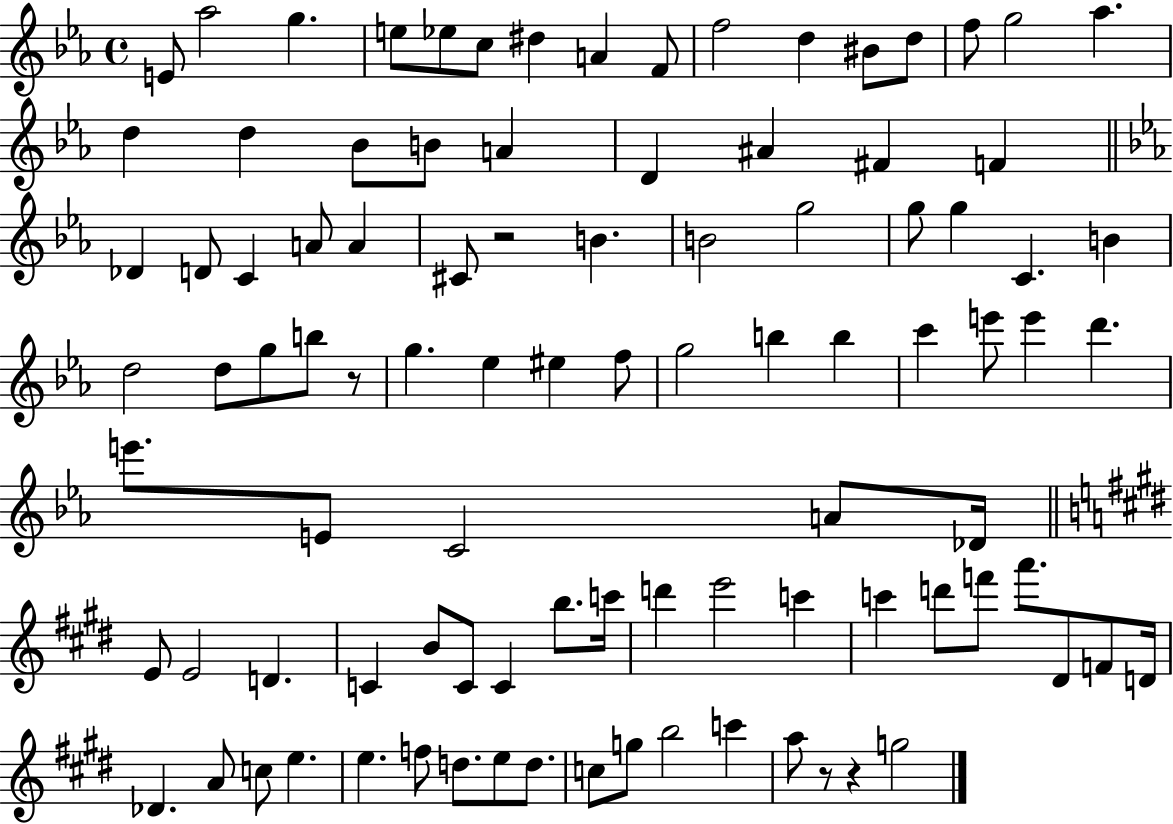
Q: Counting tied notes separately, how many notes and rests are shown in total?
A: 96